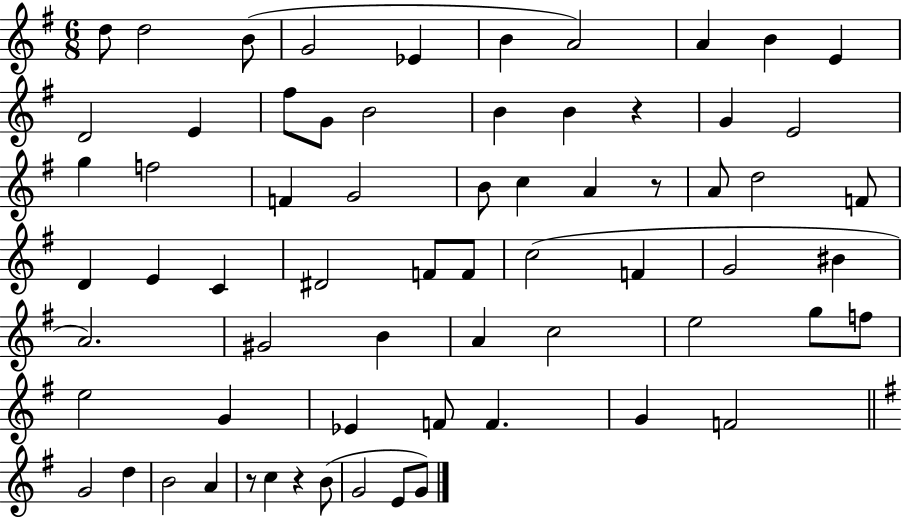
D5/e D5/h B4/e G4/h Eb4/q B4/q A4/h A4/q B4/q E4/q D4/h E4/q F#5/e G4/e B4/h B4/q B4/q R/q G4/q E4/h G5/q F5/h F4/q G4/h B4/e C5/q A4/q R/e A4/e D5/h F4/e D4/q E4/q C4/q D#4/h F4/e F4/e C5/h F4/q G4/h B#4/q A4/h. G#4/h B4/q A4/q C5/h E5/h G5/e F5/e E5/h G4/q Eb4/q F4/e F4/q. G4/q F4/h G4/h D5/q B4/h A4/q R/e C5/q R/q B4/e G4/h E4/e G4/e